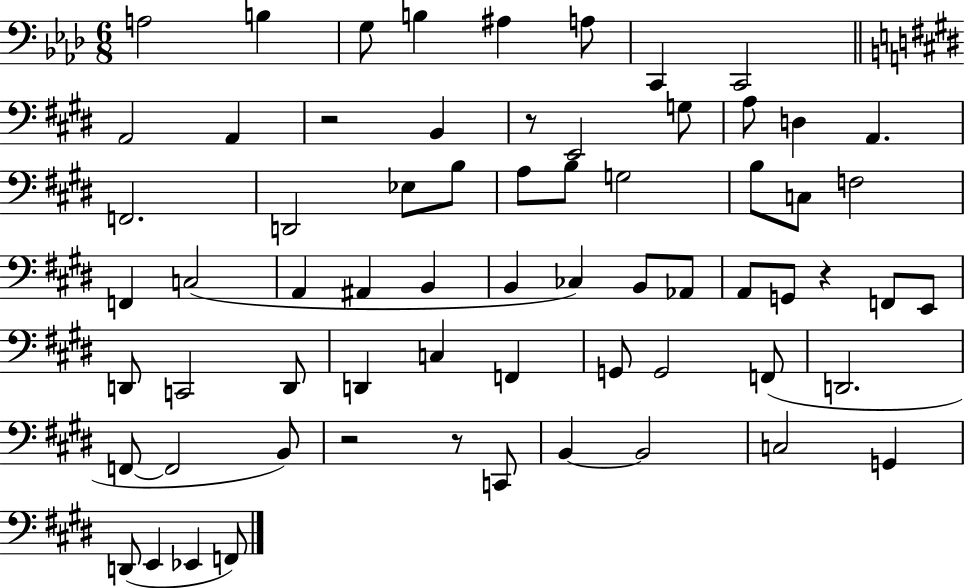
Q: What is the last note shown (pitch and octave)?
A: F2